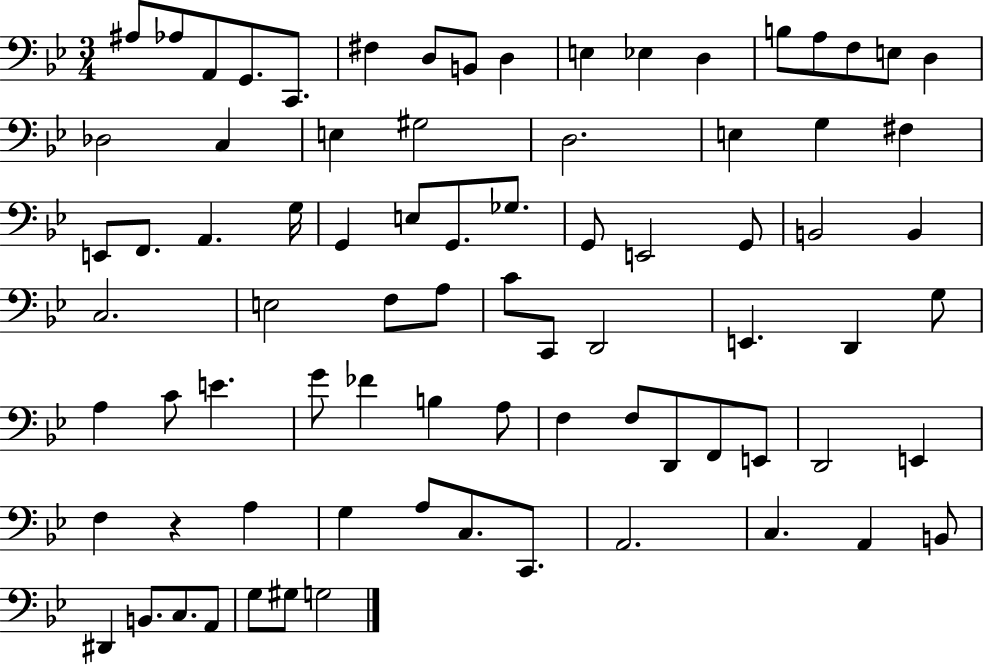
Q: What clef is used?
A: bass